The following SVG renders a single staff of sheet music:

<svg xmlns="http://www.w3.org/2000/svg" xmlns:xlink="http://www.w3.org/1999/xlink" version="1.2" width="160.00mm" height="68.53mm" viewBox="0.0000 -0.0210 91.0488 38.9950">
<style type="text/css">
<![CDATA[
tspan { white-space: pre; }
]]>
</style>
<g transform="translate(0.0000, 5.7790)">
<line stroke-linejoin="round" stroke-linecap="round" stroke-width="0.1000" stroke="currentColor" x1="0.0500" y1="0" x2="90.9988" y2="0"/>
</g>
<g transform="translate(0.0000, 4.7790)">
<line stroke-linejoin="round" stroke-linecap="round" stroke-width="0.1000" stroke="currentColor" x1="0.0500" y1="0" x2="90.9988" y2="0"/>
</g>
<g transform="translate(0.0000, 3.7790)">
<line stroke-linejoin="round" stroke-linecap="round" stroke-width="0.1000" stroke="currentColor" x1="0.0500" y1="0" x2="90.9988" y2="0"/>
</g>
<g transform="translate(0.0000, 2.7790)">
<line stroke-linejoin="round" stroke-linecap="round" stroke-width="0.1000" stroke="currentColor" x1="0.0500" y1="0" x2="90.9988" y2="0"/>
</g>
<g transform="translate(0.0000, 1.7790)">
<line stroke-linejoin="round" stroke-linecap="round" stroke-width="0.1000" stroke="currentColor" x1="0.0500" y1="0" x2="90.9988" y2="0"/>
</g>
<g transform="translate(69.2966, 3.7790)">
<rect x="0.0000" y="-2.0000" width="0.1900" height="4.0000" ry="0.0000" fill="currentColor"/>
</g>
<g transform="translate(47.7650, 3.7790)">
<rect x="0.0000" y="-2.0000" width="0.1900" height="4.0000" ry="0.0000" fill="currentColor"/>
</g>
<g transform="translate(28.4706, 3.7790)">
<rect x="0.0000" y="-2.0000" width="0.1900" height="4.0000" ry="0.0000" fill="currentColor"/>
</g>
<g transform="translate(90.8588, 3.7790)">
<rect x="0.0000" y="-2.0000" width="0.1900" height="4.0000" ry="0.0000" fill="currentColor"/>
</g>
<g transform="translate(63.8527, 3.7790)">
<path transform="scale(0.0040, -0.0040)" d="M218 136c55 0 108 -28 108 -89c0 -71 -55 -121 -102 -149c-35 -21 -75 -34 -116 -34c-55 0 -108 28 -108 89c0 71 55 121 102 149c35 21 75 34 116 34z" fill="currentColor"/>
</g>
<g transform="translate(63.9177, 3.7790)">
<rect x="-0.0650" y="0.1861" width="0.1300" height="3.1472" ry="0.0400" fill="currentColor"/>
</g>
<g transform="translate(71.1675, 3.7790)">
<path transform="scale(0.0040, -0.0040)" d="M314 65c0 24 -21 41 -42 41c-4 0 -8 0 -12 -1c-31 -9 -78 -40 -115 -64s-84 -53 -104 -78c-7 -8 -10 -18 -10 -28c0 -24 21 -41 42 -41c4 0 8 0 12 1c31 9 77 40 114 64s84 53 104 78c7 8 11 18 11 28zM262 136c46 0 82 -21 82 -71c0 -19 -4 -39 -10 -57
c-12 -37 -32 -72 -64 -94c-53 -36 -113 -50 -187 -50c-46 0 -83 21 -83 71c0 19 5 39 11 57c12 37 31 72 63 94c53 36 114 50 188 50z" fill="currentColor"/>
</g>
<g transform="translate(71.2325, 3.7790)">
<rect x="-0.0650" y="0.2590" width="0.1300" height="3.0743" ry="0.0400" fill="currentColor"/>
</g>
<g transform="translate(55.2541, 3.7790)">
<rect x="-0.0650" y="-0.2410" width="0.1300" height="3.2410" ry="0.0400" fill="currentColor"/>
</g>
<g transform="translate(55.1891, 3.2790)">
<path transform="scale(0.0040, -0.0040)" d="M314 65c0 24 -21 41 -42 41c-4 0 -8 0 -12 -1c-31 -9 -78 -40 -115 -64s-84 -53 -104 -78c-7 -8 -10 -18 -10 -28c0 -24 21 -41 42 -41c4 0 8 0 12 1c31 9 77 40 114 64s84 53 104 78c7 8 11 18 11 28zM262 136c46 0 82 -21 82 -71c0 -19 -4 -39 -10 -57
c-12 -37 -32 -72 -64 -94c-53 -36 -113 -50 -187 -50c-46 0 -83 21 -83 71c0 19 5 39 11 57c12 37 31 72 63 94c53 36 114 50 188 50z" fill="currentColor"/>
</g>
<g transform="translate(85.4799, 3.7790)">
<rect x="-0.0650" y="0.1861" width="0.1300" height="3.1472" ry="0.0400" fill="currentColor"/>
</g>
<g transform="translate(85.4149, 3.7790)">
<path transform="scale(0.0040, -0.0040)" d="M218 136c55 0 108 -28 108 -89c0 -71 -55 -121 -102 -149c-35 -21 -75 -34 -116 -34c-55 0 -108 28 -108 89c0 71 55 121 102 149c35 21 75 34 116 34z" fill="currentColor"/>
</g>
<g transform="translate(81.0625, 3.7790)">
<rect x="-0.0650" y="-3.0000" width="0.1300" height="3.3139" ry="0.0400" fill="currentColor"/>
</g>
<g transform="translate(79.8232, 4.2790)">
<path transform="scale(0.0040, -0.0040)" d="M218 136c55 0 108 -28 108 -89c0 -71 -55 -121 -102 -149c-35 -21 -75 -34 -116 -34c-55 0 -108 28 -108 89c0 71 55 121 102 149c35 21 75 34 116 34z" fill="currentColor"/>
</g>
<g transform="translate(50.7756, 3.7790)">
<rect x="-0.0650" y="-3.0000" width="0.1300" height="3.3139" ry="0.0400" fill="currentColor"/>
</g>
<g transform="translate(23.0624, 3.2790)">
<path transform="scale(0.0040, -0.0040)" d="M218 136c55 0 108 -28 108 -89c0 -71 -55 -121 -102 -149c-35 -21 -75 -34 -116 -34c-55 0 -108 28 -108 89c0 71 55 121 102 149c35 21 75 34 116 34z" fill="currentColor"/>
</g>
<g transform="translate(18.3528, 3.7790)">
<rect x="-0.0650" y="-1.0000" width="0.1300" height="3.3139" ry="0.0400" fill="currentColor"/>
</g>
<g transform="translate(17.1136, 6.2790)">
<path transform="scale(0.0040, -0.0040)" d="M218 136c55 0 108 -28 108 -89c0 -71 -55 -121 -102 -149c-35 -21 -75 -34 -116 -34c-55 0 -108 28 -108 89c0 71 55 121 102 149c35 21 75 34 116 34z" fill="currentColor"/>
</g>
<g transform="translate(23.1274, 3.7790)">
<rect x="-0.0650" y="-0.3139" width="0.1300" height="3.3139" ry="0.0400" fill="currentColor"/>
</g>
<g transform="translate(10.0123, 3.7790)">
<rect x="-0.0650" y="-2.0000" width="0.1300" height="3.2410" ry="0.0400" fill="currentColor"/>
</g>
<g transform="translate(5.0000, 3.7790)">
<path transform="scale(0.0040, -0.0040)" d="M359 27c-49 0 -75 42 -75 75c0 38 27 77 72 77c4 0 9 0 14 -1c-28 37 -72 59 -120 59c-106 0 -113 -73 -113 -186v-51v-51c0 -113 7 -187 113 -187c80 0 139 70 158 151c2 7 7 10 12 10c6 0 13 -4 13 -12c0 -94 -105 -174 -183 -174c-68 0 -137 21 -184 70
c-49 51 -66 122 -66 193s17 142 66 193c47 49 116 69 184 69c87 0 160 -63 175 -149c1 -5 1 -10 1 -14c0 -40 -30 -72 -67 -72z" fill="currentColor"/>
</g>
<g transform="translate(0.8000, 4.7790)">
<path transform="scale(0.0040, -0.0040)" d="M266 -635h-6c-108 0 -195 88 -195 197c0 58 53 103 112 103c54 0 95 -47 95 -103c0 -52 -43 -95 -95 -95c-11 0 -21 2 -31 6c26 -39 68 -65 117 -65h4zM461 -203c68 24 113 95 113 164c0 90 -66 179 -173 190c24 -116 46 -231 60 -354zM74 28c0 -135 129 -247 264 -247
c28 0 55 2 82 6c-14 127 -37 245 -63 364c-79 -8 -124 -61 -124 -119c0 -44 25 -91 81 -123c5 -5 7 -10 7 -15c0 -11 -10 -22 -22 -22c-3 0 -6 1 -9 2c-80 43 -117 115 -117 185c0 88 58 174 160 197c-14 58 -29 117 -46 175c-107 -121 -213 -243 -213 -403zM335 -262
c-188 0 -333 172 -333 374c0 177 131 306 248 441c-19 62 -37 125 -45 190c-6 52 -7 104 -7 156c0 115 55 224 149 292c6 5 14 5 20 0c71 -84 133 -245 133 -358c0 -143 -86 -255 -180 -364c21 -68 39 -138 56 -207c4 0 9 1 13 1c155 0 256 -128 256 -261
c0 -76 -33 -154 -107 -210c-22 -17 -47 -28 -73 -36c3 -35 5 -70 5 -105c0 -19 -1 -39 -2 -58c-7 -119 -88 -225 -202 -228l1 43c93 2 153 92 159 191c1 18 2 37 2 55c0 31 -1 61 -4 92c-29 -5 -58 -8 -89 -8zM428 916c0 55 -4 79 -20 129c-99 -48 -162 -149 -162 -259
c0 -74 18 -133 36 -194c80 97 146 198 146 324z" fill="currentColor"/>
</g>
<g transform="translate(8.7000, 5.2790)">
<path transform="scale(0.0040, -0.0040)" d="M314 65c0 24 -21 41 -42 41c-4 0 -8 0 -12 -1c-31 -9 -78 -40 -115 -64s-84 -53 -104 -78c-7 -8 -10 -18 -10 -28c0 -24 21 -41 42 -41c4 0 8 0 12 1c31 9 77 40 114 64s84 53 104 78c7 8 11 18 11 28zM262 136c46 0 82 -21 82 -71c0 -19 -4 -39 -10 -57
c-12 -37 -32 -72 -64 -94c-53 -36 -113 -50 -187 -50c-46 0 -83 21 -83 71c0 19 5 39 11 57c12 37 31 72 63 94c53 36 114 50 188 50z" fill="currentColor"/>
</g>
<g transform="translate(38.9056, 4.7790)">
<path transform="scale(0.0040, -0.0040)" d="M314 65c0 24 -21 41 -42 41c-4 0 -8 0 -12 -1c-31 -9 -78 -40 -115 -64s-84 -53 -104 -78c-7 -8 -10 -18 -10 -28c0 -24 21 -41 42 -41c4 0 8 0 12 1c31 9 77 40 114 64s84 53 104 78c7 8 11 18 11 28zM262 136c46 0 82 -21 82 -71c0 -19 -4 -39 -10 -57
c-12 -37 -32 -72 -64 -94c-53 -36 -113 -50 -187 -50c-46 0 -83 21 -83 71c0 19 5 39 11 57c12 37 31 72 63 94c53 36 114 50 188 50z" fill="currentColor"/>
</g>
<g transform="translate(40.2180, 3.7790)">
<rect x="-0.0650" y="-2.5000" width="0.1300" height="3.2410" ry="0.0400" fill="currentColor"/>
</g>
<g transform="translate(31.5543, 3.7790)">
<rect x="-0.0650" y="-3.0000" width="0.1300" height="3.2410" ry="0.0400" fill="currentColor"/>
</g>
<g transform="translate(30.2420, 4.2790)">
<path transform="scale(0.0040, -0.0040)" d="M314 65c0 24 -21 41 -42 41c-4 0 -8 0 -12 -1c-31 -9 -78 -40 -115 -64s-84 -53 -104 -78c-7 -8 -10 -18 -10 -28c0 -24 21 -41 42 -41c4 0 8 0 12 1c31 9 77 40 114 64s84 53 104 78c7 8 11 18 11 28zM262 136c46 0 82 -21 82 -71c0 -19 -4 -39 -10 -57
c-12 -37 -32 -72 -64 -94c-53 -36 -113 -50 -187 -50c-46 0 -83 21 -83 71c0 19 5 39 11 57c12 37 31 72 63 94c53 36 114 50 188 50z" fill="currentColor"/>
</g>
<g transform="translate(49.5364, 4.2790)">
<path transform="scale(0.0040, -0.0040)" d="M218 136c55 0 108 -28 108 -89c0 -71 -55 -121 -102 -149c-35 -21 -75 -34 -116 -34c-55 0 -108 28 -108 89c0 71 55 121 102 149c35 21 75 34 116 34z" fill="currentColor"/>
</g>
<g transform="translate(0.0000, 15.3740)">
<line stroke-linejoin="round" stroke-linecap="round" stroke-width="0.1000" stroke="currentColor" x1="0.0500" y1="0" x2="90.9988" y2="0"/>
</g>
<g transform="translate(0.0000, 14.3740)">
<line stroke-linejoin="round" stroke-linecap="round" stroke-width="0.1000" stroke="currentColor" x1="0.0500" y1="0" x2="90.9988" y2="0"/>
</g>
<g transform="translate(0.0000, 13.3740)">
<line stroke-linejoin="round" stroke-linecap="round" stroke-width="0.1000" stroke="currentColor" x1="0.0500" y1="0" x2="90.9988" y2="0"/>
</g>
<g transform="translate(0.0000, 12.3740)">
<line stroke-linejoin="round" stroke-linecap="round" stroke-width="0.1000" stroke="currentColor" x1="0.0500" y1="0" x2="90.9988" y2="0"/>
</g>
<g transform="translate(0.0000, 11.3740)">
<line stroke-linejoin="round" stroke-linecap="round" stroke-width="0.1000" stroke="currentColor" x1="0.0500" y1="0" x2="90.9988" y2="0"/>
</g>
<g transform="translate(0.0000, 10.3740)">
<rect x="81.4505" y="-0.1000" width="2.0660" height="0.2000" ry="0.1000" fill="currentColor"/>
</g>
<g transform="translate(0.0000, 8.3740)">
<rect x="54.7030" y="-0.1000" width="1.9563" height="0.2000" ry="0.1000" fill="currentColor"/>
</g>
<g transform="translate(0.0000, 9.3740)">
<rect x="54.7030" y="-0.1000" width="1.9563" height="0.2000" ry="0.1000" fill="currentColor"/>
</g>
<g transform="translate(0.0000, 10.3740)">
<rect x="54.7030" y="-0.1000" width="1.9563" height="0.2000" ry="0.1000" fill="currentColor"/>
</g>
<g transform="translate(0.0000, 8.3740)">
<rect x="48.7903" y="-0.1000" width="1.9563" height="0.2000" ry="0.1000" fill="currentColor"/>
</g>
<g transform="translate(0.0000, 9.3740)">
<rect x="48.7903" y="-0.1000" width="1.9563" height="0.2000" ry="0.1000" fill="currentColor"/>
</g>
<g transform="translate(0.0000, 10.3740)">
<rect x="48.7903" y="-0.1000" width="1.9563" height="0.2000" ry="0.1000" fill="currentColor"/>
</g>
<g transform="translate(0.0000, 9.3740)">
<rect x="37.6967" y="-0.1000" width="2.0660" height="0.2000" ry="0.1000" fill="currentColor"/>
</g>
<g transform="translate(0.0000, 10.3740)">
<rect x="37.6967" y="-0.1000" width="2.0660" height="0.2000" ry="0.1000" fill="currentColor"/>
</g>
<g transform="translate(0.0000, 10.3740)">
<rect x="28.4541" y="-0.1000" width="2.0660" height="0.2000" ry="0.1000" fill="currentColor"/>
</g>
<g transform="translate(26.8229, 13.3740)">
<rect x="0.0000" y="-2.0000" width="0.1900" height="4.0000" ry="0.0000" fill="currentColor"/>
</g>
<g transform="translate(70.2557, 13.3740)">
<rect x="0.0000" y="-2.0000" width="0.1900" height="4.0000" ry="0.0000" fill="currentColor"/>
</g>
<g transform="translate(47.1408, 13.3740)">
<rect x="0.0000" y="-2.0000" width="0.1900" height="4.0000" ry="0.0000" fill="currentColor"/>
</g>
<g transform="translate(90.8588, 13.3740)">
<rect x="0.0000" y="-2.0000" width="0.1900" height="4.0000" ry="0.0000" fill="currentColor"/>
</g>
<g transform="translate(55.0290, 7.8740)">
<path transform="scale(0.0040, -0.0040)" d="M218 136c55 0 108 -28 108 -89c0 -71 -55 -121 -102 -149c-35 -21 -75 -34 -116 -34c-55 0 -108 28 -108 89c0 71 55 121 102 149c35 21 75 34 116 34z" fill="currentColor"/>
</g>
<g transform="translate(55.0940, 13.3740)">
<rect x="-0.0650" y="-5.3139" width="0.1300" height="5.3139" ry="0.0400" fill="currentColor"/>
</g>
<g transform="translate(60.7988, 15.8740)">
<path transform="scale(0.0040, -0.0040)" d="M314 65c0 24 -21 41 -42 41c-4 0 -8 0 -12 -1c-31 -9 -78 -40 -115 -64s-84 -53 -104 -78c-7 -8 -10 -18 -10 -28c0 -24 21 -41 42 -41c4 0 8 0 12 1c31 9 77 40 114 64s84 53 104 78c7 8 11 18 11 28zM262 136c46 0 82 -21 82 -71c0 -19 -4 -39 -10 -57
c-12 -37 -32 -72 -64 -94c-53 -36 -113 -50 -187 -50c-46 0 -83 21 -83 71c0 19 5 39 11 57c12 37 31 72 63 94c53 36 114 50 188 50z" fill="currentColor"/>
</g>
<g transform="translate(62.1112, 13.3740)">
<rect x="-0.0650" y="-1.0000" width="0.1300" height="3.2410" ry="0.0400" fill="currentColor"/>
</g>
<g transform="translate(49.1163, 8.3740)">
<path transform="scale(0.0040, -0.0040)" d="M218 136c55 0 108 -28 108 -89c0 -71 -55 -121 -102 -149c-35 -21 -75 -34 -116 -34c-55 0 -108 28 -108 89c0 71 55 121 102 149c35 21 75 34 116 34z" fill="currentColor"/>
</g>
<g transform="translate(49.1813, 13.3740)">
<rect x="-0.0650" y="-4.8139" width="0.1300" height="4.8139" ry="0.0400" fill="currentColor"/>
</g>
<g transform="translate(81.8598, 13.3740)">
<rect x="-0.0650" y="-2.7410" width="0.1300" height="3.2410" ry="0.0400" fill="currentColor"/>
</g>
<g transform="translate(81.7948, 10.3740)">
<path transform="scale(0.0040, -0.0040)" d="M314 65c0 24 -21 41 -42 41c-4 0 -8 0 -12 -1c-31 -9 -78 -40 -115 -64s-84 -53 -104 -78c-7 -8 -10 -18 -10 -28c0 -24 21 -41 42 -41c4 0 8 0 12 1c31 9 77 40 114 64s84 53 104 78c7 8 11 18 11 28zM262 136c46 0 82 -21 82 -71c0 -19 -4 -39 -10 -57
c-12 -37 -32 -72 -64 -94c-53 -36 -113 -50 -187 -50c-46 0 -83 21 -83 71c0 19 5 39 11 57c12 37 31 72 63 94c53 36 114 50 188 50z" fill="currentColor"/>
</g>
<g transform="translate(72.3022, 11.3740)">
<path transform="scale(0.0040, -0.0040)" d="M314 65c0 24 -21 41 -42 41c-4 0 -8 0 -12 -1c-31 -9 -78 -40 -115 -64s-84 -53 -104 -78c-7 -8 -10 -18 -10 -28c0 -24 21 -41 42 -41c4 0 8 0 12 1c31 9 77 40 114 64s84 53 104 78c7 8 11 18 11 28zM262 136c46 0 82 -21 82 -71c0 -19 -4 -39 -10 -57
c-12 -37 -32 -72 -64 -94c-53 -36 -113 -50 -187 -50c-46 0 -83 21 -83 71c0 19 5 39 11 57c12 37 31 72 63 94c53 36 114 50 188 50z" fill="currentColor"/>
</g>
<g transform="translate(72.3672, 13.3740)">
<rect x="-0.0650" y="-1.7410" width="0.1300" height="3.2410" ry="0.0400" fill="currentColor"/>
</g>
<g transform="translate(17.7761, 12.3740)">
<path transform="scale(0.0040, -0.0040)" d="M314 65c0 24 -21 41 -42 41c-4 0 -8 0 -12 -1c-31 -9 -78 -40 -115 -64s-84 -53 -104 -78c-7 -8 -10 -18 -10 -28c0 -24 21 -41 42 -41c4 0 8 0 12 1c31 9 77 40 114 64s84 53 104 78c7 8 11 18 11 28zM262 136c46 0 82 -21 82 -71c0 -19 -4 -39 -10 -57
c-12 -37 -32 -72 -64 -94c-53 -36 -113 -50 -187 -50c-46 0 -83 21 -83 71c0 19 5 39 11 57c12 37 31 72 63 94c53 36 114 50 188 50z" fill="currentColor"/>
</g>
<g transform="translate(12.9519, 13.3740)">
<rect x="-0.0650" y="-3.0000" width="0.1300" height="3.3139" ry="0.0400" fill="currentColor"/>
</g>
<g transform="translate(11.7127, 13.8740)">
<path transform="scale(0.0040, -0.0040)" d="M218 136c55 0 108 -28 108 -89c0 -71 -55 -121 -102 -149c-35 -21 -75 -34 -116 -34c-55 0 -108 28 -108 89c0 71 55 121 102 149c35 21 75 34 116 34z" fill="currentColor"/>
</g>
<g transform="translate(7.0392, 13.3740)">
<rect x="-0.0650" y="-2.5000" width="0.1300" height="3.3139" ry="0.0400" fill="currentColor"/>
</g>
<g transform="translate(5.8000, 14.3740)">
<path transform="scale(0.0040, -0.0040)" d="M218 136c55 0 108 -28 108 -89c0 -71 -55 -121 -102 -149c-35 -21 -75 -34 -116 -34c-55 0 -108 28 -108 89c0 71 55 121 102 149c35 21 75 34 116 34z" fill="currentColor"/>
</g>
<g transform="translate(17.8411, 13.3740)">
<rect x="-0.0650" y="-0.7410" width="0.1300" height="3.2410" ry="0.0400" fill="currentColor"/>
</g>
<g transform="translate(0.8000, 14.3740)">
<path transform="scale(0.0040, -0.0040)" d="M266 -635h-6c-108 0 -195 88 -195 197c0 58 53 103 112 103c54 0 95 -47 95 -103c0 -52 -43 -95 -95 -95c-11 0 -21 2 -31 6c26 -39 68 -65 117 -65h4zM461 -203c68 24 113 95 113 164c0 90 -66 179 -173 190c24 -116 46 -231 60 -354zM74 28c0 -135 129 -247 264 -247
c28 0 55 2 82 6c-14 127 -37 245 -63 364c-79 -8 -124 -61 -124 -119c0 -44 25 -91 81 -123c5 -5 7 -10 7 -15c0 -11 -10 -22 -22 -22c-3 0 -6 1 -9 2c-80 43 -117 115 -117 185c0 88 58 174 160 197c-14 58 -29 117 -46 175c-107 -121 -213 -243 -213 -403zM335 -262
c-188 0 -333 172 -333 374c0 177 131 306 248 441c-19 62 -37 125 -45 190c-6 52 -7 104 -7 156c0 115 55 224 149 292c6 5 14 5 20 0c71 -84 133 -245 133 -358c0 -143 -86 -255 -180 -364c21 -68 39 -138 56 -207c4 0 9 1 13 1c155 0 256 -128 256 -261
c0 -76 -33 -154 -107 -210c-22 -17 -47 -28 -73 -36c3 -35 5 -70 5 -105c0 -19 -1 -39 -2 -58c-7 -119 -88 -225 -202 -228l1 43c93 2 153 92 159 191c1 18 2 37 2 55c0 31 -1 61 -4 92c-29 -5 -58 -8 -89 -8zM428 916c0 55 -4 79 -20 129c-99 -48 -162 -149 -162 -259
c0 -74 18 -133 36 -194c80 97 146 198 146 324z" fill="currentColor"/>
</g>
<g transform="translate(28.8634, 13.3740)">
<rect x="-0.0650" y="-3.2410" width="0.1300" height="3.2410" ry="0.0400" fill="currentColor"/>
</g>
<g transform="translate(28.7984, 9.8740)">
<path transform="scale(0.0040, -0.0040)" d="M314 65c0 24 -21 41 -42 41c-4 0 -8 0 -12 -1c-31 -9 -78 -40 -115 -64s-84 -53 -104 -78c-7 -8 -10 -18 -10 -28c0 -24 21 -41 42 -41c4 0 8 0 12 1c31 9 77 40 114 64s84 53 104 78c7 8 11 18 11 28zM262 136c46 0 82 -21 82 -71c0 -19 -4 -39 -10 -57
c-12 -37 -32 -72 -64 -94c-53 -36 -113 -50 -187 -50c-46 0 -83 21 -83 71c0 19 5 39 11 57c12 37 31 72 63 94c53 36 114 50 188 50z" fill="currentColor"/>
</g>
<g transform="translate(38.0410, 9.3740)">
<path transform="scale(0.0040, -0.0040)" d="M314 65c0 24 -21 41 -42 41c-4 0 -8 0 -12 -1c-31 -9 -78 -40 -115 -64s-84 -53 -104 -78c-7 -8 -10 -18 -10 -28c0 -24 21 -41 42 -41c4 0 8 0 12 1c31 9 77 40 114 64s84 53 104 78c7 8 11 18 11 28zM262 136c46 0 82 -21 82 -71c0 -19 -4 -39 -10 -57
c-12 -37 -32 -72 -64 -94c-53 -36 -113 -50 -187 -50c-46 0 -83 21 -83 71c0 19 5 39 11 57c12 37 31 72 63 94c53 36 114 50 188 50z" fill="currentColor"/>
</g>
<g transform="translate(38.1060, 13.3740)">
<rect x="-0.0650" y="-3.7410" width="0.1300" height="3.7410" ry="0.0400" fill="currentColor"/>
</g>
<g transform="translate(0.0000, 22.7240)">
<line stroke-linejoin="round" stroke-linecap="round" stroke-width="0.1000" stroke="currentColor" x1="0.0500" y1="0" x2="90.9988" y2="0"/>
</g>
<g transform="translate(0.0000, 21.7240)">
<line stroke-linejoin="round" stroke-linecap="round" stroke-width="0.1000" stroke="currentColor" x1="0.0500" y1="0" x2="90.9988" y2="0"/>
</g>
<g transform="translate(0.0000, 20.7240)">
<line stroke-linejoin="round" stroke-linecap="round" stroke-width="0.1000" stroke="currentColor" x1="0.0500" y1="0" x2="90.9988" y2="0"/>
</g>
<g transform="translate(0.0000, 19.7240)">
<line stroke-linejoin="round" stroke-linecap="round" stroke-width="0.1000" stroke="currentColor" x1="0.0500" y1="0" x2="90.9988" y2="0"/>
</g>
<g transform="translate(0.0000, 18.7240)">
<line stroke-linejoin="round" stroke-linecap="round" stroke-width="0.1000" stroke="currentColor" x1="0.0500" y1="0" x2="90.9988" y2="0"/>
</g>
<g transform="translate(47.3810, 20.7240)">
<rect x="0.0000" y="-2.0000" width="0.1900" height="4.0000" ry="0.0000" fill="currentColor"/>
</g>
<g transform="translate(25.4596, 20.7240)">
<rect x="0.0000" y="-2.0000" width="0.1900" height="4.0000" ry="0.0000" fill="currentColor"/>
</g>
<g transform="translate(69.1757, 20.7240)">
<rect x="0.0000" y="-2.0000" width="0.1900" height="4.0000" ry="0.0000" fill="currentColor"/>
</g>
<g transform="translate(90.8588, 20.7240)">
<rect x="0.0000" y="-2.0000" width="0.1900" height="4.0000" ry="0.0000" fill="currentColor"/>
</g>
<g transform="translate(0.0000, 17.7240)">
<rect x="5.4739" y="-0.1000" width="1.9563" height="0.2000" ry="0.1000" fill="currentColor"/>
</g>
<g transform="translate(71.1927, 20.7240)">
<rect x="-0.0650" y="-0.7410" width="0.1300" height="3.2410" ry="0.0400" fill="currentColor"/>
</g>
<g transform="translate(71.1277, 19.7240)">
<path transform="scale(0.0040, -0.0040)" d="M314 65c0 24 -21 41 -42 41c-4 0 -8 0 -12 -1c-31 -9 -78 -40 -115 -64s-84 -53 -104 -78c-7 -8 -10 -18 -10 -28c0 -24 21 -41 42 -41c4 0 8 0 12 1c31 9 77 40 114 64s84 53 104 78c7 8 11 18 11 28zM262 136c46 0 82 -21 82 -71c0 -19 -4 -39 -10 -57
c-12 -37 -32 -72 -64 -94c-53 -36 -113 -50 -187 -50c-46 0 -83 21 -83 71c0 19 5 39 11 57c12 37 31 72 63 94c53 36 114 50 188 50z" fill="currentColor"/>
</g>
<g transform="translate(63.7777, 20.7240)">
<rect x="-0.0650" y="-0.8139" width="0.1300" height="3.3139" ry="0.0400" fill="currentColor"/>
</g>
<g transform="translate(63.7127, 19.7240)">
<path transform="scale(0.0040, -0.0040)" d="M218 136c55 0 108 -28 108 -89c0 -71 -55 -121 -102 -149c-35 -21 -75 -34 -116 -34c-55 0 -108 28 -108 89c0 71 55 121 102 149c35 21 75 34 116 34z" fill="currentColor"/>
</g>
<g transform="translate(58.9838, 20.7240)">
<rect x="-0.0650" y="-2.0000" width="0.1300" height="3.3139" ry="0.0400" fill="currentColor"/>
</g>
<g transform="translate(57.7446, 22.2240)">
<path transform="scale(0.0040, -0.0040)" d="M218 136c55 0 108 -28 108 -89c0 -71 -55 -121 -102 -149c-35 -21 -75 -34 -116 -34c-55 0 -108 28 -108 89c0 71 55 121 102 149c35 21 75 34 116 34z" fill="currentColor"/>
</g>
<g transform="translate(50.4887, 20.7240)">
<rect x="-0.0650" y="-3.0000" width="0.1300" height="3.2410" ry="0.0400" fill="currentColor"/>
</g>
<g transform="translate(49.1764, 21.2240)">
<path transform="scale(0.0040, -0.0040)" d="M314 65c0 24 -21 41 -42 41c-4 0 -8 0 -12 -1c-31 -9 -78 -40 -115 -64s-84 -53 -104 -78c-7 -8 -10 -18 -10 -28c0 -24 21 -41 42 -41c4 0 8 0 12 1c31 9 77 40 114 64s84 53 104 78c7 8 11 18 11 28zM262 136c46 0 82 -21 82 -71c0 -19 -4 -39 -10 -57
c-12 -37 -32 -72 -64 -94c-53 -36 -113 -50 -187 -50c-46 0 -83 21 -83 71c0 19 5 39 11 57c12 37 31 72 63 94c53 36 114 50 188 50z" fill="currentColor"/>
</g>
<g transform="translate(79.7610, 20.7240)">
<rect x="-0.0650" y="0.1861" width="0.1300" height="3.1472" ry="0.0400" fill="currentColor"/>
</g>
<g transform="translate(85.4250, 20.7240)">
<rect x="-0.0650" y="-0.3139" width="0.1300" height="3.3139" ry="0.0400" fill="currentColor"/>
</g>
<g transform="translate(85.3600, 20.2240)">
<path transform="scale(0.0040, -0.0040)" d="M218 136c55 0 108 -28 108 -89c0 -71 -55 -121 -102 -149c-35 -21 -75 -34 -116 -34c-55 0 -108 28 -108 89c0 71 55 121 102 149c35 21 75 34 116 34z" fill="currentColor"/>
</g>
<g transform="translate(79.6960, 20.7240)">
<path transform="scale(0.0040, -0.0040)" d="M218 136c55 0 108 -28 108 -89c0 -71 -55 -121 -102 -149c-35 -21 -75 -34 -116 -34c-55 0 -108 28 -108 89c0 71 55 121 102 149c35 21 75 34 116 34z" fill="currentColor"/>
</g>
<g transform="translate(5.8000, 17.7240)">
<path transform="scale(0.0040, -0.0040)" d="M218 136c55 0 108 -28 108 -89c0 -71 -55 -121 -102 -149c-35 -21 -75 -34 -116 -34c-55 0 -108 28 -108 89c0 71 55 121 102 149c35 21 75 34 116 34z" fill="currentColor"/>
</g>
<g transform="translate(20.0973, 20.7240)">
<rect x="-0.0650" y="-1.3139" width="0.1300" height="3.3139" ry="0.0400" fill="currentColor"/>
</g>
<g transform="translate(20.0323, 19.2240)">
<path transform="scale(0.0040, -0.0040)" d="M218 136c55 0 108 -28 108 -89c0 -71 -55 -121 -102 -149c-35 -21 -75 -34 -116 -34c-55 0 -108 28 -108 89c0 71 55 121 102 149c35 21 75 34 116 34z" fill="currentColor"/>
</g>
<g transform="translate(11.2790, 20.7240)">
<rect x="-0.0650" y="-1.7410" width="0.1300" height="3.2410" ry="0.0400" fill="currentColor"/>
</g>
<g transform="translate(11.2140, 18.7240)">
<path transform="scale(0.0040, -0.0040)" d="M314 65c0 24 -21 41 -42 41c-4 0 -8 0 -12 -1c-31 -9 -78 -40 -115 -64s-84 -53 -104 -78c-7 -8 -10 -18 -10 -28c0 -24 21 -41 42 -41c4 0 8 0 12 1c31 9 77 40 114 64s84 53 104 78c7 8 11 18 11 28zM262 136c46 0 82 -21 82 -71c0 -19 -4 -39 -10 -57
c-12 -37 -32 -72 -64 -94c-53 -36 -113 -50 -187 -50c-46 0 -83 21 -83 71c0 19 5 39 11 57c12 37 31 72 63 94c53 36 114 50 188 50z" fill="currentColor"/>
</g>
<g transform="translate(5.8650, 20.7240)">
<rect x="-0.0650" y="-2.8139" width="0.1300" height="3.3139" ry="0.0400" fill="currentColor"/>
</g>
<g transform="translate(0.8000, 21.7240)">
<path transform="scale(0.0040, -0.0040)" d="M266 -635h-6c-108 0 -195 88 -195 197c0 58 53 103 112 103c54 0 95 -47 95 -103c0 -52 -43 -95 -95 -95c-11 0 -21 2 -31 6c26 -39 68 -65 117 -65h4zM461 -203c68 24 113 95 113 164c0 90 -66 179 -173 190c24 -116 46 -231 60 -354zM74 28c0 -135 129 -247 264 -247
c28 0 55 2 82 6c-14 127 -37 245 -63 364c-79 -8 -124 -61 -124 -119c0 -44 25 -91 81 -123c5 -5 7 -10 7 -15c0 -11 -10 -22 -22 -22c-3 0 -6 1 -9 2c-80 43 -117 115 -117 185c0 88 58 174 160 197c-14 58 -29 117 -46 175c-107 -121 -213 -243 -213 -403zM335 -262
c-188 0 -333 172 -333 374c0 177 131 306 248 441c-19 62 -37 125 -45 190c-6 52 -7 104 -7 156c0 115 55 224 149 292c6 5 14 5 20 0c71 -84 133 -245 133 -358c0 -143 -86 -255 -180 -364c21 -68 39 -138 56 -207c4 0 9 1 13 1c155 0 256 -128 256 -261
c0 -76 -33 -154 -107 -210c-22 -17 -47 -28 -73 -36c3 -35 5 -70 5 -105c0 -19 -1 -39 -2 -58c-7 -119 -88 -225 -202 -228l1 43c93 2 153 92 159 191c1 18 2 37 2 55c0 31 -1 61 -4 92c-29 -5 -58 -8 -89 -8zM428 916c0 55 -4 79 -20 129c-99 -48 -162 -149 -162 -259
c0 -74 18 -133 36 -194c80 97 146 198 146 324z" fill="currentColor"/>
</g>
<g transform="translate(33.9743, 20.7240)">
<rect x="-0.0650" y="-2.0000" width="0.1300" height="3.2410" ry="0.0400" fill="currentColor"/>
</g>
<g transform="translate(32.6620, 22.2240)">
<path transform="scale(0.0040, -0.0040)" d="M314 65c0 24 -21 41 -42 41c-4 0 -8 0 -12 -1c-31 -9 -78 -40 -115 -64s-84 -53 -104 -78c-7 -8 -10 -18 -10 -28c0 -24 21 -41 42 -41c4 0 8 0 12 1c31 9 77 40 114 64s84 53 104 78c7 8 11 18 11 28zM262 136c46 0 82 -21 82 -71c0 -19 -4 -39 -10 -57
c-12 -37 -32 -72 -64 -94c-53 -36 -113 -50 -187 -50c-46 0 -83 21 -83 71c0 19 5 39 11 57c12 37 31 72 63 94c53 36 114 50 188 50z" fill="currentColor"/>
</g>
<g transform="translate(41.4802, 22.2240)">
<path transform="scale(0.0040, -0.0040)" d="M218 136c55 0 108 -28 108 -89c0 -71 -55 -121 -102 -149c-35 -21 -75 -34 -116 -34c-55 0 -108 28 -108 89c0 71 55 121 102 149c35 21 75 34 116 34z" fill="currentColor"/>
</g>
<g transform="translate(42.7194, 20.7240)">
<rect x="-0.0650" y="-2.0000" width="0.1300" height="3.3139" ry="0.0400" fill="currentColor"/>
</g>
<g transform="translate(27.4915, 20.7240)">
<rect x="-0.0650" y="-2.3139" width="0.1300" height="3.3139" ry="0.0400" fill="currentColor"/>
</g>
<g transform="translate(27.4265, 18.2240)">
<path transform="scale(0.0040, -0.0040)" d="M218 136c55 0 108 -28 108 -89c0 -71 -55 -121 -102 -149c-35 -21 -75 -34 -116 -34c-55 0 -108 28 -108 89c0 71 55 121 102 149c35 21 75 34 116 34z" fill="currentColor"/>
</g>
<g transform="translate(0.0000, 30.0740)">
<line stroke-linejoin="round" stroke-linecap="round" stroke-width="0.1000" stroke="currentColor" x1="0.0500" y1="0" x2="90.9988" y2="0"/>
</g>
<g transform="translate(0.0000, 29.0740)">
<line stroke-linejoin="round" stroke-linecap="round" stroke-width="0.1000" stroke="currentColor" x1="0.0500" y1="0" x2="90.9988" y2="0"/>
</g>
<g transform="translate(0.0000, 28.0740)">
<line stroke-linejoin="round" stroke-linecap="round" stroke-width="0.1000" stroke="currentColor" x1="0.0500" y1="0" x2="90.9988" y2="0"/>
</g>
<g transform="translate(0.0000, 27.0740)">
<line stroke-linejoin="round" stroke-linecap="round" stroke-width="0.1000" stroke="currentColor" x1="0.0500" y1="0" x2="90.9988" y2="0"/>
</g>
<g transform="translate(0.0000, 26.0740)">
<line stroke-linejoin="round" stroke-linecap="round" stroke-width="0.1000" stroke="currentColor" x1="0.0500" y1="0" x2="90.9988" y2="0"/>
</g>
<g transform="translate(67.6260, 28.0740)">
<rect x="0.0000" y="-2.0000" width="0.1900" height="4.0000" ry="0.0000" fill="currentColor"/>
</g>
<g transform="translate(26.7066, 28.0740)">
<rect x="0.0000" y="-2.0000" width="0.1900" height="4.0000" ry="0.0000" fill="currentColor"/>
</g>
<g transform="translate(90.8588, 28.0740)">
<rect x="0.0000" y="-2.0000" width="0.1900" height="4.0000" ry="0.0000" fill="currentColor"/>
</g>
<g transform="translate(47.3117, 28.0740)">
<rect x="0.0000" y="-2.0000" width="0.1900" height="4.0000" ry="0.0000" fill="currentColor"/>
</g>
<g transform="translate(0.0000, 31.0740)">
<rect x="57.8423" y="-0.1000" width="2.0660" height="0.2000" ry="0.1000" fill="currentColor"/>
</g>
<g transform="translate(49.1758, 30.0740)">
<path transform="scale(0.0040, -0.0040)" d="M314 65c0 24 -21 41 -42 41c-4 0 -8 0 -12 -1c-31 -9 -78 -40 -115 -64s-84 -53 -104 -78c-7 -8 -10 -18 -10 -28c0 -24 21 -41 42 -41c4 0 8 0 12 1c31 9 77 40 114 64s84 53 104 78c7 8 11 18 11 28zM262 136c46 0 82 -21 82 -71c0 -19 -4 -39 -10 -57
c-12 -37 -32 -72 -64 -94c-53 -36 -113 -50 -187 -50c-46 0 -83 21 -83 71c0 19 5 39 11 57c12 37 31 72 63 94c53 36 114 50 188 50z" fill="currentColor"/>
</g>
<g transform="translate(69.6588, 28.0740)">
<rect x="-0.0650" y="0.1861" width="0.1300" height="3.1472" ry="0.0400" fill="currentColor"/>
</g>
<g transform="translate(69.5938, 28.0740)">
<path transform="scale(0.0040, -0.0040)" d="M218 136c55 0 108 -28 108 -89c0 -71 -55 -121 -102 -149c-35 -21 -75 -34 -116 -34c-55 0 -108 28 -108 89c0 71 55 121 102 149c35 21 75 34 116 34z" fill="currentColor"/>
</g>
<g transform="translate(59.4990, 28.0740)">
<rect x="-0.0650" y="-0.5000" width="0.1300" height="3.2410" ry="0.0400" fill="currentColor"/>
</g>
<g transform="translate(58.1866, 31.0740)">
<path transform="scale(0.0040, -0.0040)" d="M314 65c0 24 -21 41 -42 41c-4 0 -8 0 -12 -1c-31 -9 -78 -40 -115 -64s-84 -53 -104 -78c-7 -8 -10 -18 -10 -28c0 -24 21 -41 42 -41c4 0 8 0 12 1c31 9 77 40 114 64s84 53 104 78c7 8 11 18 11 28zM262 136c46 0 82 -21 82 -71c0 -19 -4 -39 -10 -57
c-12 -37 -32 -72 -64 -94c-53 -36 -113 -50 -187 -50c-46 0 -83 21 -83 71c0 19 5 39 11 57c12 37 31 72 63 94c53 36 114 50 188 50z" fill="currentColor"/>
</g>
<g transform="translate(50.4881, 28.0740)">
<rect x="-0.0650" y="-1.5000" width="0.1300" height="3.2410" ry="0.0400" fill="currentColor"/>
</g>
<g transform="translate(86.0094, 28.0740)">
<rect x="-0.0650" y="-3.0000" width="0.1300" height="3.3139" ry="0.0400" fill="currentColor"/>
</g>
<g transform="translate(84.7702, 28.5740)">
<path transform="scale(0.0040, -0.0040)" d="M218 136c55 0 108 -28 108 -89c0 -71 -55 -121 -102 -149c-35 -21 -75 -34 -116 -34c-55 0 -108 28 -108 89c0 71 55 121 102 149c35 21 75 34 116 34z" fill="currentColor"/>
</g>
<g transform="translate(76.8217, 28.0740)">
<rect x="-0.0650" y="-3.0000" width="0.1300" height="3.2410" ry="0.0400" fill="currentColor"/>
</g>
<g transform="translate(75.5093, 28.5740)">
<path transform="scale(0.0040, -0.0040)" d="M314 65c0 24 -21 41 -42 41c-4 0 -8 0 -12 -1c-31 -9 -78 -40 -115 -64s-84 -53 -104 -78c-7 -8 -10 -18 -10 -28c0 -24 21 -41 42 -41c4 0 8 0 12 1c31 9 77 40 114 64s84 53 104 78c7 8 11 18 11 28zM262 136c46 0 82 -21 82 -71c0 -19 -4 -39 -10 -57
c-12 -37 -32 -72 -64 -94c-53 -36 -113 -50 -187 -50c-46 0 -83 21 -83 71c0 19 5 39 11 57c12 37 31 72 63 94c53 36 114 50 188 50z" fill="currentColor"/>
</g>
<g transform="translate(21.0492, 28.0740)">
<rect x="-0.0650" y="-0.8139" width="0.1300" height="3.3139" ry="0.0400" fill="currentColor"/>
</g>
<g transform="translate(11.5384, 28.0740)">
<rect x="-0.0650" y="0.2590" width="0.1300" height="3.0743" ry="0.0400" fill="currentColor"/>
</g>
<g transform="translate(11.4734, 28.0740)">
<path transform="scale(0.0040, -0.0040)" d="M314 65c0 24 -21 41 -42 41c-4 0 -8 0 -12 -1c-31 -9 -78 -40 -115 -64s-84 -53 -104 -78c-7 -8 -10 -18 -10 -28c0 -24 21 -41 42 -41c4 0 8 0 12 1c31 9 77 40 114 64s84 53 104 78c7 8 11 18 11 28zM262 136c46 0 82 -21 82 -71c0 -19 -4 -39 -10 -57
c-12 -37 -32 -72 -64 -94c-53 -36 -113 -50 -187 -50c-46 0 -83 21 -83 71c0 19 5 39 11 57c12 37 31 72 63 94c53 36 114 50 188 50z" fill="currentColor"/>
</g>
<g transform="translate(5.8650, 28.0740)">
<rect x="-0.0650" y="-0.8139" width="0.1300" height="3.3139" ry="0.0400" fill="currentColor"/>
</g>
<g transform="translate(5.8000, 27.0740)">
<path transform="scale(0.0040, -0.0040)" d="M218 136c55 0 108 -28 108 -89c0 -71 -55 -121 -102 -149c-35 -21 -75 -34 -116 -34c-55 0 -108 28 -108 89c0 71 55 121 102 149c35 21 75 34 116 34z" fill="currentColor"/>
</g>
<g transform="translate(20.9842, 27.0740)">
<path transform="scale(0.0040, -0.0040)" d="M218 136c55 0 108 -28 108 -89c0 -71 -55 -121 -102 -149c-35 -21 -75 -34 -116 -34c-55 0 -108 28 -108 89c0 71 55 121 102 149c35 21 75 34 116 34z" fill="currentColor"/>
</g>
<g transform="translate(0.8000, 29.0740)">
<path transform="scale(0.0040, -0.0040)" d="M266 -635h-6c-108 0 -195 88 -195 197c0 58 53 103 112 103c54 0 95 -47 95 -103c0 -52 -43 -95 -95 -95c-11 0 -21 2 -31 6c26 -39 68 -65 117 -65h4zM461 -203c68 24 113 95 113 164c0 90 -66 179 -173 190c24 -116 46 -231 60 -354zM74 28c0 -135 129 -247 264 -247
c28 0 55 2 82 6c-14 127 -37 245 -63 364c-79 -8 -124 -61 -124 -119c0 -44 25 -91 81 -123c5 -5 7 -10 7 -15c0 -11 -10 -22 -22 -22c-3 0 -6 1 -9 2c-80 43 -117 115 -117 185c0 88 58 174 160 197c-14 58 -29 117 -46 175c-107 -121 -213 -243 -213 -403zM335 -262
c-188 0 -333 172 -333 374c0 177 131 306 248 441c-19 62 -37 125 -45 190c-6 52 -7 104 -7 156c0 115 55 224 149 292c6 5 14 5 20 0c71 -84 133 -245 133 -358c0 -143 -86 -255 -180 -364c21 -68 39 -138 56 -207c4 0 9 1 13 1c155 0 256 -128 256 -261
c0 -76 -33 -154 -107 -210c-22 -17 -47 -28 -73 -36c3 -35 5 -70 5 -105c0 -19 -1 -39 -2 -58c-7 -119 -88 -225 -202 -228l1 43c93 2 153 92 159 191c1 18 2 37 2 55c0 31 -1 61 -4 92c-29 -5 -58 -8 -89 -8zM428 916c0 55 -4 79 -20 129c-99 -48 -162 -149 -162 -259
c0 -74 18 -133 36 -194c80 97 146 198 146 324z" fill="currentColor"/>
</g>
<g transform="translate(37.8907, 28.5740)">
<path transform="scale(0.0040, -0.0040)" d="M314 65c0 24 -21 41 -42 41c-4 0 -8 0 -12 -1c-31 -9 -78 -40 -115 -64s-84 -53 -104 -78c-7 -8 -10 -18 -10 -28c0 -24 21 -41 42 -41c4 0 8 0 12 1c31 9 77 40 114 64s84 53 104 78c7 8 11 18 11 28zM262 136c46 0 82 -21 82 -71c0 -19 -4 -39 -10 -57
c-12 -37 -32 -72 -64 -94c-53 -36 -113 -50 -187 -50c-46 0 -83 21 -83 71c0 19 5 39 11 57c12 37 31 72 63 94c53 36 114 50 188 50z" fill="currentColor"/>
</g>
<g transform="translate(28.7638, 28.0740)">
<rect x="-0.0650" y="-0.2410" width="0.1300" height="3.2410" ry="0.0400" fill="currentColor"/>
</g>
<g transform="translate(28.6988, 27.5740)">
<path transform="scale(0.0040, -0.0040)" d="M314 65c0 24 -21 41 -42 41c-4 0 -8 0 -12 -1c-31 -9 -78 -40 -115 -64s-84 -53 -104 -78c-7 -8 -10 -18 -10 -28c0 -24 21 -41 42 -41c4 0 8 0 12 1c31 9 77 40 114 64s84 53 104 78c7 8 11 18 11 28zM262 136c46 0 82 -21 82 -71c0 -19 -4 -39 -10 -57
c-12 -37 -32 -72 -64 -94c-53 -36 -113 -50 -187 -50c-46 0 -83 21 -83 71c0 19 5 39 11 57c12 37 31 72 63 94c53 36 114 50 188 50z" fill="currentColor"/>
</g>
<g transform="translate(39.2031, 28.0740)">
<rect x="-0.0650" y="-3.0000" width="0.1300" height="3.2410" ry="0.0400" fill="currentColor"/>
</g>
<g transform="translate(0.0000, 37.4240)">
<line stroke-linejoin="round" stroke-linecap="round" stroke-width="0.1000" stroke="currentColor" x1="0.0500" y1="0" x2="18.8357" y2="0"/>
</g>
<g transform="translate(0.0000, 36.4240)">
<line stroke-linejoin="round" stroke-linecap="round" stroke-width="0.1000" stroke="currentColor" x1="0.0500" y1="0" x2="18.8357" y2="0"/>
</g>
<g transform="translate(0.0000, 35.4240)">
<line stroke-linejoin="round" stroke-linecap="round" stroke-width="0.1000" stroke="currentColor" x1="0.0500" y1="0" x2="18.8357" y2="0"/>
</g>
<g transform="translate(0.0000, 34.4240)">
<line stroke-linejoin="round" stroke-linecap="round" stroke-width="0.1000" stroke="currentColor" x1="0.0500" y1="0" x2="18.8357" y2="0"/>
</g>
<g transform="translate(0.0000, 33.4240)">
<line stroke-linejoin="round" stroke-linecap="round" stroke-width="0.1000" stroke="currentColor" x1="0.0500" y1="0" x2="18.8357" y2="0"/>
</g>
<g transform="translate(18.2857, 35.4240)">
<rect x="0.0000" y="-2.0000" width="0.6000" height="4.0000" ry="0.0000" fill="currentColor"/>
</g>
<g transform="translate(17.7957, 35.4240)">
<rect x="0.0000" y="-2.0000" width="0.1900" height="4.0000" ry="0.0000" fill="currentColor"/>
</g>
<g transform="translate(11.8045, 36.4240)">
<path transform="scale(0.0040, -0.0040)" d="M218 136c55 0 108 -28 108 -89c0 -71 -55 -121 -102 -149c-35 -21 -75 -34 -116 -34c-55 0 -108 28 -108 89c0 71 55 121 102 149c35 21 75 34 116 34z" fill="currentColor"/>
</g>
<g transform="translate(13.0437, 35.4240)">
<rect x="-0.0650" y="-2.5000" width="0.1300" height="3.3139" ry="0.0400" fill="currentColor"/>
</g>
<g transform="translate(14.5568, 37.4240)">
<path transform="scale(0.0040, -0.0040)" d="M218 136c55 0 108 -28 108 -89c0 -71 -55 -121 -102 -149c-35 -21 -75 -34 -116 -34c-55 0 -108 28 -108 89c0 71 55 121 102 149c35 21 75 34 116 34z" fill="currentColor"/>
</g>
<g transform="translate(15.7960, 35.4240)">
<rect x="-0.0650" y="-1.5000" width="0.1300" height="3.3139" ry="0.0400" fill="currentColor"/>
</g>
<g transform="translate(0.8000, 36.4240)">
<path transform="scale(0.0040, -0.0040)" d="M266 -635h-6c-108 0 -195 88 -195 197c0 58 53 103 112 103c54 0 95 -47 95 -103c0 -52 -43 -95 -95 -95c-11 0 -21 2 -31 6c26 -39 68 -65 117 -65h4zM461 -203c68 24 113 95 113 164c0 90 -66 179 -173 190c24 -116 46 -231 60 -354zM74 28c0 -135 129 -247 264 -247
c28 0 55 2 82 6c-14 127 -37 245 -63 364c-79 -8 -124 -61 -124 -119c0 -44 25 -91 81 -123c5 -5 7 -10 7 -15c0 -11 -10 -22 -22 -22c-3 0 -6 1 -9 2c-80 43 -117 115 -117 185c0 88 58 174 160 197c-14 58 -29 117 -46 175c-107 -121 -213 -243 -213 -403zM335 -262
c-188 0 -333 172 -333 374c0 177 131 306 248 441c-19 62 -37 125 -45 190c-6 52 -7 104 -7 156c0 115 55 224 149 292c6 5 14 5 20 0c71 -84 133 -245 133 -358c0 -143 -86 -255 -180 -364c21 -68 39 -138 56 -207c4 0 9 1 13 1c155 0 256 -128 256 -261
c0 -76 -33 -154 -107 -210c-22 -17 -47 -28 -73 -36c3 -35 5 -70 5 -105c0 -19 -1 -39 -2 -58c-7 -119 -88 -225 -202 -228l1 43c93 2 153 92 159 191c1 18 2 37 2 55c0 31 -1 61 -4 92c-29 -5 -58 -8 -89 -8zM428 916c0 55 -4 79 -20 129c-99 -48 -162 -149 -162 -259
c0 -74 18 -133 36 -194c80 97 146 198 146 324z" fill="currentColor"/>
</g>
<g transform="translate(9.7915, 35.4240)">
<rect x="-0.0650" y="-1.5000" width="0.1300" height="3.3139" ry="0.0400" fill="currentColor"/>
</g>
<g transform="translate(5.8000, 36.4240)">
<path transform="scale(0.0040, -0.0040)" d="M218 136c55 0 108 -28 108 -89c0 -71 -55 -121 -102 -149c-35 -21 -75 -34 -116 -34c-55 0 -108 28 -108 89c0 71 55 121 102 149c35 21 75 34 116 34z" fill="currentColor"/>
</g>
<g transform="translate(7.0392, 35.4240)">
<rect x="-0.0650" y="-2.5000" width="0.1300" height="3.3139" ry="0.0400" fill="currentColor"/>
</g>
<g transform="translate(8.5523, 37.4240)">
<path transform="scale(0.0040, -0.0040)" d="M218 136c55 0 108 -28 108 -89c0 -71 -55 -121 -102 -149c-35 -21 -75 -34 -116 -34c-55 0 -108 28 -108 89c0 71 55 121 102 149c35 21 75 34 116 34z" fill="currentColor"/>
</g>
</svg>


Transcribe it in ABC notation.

X:1
T:
M:C
L:1/8
K:C
F4 D2 c2 | A4 G4 | A2 c4 B2 | B4 A2 B2 |
G2 A2 d4 | b4 c'4 | e'2 f'2 D4 | f4 a4 |
a2 f4 e2 | g2 F4 F2 | A4 F2 d2 | d4 B2 c2 |
d2 B4 d2 | c4 A4 | E4 C4 | B2 A4 A2 |
G2 E2 G2 E2 |]